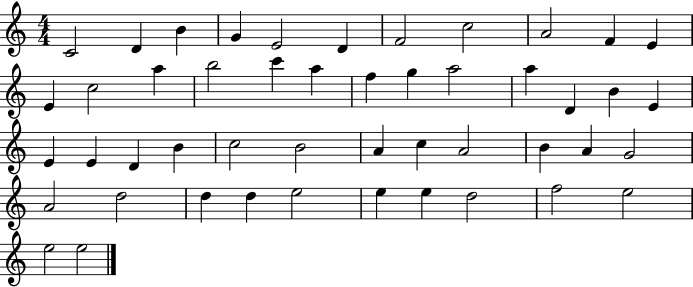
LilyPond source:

{
  \clef treble
  \numericTimeSignature
  \time 4/4
  \key c \major
  c'2 d'4 b'4 | g'4 e'2 d'4 | f'2 c''2 | a'2 f'4 e'4 | \break e'4 c''2 a''4 | b''2 c'''4 a''4 | f''4 g''4 a''2 | a''4 d'4 b'4 e'4 | \break e'4 e'4 d'4 b'4 | c''2 b'2 | a'4 c''4 a'2 | b'4 a'4 g'2 | \break a'2 d''2 | d''4 d''4 e''2 | e''4 e''4 d''2 | f''2 e''2 | \break e''2 e''2 | \bar "|."
}